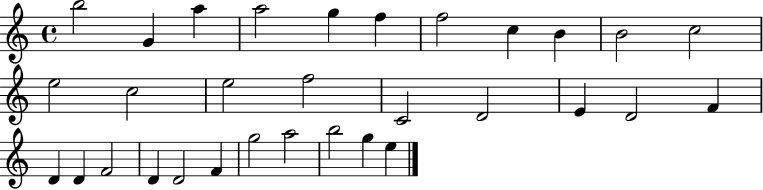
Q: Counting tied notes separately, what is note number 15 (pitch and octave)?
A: F5